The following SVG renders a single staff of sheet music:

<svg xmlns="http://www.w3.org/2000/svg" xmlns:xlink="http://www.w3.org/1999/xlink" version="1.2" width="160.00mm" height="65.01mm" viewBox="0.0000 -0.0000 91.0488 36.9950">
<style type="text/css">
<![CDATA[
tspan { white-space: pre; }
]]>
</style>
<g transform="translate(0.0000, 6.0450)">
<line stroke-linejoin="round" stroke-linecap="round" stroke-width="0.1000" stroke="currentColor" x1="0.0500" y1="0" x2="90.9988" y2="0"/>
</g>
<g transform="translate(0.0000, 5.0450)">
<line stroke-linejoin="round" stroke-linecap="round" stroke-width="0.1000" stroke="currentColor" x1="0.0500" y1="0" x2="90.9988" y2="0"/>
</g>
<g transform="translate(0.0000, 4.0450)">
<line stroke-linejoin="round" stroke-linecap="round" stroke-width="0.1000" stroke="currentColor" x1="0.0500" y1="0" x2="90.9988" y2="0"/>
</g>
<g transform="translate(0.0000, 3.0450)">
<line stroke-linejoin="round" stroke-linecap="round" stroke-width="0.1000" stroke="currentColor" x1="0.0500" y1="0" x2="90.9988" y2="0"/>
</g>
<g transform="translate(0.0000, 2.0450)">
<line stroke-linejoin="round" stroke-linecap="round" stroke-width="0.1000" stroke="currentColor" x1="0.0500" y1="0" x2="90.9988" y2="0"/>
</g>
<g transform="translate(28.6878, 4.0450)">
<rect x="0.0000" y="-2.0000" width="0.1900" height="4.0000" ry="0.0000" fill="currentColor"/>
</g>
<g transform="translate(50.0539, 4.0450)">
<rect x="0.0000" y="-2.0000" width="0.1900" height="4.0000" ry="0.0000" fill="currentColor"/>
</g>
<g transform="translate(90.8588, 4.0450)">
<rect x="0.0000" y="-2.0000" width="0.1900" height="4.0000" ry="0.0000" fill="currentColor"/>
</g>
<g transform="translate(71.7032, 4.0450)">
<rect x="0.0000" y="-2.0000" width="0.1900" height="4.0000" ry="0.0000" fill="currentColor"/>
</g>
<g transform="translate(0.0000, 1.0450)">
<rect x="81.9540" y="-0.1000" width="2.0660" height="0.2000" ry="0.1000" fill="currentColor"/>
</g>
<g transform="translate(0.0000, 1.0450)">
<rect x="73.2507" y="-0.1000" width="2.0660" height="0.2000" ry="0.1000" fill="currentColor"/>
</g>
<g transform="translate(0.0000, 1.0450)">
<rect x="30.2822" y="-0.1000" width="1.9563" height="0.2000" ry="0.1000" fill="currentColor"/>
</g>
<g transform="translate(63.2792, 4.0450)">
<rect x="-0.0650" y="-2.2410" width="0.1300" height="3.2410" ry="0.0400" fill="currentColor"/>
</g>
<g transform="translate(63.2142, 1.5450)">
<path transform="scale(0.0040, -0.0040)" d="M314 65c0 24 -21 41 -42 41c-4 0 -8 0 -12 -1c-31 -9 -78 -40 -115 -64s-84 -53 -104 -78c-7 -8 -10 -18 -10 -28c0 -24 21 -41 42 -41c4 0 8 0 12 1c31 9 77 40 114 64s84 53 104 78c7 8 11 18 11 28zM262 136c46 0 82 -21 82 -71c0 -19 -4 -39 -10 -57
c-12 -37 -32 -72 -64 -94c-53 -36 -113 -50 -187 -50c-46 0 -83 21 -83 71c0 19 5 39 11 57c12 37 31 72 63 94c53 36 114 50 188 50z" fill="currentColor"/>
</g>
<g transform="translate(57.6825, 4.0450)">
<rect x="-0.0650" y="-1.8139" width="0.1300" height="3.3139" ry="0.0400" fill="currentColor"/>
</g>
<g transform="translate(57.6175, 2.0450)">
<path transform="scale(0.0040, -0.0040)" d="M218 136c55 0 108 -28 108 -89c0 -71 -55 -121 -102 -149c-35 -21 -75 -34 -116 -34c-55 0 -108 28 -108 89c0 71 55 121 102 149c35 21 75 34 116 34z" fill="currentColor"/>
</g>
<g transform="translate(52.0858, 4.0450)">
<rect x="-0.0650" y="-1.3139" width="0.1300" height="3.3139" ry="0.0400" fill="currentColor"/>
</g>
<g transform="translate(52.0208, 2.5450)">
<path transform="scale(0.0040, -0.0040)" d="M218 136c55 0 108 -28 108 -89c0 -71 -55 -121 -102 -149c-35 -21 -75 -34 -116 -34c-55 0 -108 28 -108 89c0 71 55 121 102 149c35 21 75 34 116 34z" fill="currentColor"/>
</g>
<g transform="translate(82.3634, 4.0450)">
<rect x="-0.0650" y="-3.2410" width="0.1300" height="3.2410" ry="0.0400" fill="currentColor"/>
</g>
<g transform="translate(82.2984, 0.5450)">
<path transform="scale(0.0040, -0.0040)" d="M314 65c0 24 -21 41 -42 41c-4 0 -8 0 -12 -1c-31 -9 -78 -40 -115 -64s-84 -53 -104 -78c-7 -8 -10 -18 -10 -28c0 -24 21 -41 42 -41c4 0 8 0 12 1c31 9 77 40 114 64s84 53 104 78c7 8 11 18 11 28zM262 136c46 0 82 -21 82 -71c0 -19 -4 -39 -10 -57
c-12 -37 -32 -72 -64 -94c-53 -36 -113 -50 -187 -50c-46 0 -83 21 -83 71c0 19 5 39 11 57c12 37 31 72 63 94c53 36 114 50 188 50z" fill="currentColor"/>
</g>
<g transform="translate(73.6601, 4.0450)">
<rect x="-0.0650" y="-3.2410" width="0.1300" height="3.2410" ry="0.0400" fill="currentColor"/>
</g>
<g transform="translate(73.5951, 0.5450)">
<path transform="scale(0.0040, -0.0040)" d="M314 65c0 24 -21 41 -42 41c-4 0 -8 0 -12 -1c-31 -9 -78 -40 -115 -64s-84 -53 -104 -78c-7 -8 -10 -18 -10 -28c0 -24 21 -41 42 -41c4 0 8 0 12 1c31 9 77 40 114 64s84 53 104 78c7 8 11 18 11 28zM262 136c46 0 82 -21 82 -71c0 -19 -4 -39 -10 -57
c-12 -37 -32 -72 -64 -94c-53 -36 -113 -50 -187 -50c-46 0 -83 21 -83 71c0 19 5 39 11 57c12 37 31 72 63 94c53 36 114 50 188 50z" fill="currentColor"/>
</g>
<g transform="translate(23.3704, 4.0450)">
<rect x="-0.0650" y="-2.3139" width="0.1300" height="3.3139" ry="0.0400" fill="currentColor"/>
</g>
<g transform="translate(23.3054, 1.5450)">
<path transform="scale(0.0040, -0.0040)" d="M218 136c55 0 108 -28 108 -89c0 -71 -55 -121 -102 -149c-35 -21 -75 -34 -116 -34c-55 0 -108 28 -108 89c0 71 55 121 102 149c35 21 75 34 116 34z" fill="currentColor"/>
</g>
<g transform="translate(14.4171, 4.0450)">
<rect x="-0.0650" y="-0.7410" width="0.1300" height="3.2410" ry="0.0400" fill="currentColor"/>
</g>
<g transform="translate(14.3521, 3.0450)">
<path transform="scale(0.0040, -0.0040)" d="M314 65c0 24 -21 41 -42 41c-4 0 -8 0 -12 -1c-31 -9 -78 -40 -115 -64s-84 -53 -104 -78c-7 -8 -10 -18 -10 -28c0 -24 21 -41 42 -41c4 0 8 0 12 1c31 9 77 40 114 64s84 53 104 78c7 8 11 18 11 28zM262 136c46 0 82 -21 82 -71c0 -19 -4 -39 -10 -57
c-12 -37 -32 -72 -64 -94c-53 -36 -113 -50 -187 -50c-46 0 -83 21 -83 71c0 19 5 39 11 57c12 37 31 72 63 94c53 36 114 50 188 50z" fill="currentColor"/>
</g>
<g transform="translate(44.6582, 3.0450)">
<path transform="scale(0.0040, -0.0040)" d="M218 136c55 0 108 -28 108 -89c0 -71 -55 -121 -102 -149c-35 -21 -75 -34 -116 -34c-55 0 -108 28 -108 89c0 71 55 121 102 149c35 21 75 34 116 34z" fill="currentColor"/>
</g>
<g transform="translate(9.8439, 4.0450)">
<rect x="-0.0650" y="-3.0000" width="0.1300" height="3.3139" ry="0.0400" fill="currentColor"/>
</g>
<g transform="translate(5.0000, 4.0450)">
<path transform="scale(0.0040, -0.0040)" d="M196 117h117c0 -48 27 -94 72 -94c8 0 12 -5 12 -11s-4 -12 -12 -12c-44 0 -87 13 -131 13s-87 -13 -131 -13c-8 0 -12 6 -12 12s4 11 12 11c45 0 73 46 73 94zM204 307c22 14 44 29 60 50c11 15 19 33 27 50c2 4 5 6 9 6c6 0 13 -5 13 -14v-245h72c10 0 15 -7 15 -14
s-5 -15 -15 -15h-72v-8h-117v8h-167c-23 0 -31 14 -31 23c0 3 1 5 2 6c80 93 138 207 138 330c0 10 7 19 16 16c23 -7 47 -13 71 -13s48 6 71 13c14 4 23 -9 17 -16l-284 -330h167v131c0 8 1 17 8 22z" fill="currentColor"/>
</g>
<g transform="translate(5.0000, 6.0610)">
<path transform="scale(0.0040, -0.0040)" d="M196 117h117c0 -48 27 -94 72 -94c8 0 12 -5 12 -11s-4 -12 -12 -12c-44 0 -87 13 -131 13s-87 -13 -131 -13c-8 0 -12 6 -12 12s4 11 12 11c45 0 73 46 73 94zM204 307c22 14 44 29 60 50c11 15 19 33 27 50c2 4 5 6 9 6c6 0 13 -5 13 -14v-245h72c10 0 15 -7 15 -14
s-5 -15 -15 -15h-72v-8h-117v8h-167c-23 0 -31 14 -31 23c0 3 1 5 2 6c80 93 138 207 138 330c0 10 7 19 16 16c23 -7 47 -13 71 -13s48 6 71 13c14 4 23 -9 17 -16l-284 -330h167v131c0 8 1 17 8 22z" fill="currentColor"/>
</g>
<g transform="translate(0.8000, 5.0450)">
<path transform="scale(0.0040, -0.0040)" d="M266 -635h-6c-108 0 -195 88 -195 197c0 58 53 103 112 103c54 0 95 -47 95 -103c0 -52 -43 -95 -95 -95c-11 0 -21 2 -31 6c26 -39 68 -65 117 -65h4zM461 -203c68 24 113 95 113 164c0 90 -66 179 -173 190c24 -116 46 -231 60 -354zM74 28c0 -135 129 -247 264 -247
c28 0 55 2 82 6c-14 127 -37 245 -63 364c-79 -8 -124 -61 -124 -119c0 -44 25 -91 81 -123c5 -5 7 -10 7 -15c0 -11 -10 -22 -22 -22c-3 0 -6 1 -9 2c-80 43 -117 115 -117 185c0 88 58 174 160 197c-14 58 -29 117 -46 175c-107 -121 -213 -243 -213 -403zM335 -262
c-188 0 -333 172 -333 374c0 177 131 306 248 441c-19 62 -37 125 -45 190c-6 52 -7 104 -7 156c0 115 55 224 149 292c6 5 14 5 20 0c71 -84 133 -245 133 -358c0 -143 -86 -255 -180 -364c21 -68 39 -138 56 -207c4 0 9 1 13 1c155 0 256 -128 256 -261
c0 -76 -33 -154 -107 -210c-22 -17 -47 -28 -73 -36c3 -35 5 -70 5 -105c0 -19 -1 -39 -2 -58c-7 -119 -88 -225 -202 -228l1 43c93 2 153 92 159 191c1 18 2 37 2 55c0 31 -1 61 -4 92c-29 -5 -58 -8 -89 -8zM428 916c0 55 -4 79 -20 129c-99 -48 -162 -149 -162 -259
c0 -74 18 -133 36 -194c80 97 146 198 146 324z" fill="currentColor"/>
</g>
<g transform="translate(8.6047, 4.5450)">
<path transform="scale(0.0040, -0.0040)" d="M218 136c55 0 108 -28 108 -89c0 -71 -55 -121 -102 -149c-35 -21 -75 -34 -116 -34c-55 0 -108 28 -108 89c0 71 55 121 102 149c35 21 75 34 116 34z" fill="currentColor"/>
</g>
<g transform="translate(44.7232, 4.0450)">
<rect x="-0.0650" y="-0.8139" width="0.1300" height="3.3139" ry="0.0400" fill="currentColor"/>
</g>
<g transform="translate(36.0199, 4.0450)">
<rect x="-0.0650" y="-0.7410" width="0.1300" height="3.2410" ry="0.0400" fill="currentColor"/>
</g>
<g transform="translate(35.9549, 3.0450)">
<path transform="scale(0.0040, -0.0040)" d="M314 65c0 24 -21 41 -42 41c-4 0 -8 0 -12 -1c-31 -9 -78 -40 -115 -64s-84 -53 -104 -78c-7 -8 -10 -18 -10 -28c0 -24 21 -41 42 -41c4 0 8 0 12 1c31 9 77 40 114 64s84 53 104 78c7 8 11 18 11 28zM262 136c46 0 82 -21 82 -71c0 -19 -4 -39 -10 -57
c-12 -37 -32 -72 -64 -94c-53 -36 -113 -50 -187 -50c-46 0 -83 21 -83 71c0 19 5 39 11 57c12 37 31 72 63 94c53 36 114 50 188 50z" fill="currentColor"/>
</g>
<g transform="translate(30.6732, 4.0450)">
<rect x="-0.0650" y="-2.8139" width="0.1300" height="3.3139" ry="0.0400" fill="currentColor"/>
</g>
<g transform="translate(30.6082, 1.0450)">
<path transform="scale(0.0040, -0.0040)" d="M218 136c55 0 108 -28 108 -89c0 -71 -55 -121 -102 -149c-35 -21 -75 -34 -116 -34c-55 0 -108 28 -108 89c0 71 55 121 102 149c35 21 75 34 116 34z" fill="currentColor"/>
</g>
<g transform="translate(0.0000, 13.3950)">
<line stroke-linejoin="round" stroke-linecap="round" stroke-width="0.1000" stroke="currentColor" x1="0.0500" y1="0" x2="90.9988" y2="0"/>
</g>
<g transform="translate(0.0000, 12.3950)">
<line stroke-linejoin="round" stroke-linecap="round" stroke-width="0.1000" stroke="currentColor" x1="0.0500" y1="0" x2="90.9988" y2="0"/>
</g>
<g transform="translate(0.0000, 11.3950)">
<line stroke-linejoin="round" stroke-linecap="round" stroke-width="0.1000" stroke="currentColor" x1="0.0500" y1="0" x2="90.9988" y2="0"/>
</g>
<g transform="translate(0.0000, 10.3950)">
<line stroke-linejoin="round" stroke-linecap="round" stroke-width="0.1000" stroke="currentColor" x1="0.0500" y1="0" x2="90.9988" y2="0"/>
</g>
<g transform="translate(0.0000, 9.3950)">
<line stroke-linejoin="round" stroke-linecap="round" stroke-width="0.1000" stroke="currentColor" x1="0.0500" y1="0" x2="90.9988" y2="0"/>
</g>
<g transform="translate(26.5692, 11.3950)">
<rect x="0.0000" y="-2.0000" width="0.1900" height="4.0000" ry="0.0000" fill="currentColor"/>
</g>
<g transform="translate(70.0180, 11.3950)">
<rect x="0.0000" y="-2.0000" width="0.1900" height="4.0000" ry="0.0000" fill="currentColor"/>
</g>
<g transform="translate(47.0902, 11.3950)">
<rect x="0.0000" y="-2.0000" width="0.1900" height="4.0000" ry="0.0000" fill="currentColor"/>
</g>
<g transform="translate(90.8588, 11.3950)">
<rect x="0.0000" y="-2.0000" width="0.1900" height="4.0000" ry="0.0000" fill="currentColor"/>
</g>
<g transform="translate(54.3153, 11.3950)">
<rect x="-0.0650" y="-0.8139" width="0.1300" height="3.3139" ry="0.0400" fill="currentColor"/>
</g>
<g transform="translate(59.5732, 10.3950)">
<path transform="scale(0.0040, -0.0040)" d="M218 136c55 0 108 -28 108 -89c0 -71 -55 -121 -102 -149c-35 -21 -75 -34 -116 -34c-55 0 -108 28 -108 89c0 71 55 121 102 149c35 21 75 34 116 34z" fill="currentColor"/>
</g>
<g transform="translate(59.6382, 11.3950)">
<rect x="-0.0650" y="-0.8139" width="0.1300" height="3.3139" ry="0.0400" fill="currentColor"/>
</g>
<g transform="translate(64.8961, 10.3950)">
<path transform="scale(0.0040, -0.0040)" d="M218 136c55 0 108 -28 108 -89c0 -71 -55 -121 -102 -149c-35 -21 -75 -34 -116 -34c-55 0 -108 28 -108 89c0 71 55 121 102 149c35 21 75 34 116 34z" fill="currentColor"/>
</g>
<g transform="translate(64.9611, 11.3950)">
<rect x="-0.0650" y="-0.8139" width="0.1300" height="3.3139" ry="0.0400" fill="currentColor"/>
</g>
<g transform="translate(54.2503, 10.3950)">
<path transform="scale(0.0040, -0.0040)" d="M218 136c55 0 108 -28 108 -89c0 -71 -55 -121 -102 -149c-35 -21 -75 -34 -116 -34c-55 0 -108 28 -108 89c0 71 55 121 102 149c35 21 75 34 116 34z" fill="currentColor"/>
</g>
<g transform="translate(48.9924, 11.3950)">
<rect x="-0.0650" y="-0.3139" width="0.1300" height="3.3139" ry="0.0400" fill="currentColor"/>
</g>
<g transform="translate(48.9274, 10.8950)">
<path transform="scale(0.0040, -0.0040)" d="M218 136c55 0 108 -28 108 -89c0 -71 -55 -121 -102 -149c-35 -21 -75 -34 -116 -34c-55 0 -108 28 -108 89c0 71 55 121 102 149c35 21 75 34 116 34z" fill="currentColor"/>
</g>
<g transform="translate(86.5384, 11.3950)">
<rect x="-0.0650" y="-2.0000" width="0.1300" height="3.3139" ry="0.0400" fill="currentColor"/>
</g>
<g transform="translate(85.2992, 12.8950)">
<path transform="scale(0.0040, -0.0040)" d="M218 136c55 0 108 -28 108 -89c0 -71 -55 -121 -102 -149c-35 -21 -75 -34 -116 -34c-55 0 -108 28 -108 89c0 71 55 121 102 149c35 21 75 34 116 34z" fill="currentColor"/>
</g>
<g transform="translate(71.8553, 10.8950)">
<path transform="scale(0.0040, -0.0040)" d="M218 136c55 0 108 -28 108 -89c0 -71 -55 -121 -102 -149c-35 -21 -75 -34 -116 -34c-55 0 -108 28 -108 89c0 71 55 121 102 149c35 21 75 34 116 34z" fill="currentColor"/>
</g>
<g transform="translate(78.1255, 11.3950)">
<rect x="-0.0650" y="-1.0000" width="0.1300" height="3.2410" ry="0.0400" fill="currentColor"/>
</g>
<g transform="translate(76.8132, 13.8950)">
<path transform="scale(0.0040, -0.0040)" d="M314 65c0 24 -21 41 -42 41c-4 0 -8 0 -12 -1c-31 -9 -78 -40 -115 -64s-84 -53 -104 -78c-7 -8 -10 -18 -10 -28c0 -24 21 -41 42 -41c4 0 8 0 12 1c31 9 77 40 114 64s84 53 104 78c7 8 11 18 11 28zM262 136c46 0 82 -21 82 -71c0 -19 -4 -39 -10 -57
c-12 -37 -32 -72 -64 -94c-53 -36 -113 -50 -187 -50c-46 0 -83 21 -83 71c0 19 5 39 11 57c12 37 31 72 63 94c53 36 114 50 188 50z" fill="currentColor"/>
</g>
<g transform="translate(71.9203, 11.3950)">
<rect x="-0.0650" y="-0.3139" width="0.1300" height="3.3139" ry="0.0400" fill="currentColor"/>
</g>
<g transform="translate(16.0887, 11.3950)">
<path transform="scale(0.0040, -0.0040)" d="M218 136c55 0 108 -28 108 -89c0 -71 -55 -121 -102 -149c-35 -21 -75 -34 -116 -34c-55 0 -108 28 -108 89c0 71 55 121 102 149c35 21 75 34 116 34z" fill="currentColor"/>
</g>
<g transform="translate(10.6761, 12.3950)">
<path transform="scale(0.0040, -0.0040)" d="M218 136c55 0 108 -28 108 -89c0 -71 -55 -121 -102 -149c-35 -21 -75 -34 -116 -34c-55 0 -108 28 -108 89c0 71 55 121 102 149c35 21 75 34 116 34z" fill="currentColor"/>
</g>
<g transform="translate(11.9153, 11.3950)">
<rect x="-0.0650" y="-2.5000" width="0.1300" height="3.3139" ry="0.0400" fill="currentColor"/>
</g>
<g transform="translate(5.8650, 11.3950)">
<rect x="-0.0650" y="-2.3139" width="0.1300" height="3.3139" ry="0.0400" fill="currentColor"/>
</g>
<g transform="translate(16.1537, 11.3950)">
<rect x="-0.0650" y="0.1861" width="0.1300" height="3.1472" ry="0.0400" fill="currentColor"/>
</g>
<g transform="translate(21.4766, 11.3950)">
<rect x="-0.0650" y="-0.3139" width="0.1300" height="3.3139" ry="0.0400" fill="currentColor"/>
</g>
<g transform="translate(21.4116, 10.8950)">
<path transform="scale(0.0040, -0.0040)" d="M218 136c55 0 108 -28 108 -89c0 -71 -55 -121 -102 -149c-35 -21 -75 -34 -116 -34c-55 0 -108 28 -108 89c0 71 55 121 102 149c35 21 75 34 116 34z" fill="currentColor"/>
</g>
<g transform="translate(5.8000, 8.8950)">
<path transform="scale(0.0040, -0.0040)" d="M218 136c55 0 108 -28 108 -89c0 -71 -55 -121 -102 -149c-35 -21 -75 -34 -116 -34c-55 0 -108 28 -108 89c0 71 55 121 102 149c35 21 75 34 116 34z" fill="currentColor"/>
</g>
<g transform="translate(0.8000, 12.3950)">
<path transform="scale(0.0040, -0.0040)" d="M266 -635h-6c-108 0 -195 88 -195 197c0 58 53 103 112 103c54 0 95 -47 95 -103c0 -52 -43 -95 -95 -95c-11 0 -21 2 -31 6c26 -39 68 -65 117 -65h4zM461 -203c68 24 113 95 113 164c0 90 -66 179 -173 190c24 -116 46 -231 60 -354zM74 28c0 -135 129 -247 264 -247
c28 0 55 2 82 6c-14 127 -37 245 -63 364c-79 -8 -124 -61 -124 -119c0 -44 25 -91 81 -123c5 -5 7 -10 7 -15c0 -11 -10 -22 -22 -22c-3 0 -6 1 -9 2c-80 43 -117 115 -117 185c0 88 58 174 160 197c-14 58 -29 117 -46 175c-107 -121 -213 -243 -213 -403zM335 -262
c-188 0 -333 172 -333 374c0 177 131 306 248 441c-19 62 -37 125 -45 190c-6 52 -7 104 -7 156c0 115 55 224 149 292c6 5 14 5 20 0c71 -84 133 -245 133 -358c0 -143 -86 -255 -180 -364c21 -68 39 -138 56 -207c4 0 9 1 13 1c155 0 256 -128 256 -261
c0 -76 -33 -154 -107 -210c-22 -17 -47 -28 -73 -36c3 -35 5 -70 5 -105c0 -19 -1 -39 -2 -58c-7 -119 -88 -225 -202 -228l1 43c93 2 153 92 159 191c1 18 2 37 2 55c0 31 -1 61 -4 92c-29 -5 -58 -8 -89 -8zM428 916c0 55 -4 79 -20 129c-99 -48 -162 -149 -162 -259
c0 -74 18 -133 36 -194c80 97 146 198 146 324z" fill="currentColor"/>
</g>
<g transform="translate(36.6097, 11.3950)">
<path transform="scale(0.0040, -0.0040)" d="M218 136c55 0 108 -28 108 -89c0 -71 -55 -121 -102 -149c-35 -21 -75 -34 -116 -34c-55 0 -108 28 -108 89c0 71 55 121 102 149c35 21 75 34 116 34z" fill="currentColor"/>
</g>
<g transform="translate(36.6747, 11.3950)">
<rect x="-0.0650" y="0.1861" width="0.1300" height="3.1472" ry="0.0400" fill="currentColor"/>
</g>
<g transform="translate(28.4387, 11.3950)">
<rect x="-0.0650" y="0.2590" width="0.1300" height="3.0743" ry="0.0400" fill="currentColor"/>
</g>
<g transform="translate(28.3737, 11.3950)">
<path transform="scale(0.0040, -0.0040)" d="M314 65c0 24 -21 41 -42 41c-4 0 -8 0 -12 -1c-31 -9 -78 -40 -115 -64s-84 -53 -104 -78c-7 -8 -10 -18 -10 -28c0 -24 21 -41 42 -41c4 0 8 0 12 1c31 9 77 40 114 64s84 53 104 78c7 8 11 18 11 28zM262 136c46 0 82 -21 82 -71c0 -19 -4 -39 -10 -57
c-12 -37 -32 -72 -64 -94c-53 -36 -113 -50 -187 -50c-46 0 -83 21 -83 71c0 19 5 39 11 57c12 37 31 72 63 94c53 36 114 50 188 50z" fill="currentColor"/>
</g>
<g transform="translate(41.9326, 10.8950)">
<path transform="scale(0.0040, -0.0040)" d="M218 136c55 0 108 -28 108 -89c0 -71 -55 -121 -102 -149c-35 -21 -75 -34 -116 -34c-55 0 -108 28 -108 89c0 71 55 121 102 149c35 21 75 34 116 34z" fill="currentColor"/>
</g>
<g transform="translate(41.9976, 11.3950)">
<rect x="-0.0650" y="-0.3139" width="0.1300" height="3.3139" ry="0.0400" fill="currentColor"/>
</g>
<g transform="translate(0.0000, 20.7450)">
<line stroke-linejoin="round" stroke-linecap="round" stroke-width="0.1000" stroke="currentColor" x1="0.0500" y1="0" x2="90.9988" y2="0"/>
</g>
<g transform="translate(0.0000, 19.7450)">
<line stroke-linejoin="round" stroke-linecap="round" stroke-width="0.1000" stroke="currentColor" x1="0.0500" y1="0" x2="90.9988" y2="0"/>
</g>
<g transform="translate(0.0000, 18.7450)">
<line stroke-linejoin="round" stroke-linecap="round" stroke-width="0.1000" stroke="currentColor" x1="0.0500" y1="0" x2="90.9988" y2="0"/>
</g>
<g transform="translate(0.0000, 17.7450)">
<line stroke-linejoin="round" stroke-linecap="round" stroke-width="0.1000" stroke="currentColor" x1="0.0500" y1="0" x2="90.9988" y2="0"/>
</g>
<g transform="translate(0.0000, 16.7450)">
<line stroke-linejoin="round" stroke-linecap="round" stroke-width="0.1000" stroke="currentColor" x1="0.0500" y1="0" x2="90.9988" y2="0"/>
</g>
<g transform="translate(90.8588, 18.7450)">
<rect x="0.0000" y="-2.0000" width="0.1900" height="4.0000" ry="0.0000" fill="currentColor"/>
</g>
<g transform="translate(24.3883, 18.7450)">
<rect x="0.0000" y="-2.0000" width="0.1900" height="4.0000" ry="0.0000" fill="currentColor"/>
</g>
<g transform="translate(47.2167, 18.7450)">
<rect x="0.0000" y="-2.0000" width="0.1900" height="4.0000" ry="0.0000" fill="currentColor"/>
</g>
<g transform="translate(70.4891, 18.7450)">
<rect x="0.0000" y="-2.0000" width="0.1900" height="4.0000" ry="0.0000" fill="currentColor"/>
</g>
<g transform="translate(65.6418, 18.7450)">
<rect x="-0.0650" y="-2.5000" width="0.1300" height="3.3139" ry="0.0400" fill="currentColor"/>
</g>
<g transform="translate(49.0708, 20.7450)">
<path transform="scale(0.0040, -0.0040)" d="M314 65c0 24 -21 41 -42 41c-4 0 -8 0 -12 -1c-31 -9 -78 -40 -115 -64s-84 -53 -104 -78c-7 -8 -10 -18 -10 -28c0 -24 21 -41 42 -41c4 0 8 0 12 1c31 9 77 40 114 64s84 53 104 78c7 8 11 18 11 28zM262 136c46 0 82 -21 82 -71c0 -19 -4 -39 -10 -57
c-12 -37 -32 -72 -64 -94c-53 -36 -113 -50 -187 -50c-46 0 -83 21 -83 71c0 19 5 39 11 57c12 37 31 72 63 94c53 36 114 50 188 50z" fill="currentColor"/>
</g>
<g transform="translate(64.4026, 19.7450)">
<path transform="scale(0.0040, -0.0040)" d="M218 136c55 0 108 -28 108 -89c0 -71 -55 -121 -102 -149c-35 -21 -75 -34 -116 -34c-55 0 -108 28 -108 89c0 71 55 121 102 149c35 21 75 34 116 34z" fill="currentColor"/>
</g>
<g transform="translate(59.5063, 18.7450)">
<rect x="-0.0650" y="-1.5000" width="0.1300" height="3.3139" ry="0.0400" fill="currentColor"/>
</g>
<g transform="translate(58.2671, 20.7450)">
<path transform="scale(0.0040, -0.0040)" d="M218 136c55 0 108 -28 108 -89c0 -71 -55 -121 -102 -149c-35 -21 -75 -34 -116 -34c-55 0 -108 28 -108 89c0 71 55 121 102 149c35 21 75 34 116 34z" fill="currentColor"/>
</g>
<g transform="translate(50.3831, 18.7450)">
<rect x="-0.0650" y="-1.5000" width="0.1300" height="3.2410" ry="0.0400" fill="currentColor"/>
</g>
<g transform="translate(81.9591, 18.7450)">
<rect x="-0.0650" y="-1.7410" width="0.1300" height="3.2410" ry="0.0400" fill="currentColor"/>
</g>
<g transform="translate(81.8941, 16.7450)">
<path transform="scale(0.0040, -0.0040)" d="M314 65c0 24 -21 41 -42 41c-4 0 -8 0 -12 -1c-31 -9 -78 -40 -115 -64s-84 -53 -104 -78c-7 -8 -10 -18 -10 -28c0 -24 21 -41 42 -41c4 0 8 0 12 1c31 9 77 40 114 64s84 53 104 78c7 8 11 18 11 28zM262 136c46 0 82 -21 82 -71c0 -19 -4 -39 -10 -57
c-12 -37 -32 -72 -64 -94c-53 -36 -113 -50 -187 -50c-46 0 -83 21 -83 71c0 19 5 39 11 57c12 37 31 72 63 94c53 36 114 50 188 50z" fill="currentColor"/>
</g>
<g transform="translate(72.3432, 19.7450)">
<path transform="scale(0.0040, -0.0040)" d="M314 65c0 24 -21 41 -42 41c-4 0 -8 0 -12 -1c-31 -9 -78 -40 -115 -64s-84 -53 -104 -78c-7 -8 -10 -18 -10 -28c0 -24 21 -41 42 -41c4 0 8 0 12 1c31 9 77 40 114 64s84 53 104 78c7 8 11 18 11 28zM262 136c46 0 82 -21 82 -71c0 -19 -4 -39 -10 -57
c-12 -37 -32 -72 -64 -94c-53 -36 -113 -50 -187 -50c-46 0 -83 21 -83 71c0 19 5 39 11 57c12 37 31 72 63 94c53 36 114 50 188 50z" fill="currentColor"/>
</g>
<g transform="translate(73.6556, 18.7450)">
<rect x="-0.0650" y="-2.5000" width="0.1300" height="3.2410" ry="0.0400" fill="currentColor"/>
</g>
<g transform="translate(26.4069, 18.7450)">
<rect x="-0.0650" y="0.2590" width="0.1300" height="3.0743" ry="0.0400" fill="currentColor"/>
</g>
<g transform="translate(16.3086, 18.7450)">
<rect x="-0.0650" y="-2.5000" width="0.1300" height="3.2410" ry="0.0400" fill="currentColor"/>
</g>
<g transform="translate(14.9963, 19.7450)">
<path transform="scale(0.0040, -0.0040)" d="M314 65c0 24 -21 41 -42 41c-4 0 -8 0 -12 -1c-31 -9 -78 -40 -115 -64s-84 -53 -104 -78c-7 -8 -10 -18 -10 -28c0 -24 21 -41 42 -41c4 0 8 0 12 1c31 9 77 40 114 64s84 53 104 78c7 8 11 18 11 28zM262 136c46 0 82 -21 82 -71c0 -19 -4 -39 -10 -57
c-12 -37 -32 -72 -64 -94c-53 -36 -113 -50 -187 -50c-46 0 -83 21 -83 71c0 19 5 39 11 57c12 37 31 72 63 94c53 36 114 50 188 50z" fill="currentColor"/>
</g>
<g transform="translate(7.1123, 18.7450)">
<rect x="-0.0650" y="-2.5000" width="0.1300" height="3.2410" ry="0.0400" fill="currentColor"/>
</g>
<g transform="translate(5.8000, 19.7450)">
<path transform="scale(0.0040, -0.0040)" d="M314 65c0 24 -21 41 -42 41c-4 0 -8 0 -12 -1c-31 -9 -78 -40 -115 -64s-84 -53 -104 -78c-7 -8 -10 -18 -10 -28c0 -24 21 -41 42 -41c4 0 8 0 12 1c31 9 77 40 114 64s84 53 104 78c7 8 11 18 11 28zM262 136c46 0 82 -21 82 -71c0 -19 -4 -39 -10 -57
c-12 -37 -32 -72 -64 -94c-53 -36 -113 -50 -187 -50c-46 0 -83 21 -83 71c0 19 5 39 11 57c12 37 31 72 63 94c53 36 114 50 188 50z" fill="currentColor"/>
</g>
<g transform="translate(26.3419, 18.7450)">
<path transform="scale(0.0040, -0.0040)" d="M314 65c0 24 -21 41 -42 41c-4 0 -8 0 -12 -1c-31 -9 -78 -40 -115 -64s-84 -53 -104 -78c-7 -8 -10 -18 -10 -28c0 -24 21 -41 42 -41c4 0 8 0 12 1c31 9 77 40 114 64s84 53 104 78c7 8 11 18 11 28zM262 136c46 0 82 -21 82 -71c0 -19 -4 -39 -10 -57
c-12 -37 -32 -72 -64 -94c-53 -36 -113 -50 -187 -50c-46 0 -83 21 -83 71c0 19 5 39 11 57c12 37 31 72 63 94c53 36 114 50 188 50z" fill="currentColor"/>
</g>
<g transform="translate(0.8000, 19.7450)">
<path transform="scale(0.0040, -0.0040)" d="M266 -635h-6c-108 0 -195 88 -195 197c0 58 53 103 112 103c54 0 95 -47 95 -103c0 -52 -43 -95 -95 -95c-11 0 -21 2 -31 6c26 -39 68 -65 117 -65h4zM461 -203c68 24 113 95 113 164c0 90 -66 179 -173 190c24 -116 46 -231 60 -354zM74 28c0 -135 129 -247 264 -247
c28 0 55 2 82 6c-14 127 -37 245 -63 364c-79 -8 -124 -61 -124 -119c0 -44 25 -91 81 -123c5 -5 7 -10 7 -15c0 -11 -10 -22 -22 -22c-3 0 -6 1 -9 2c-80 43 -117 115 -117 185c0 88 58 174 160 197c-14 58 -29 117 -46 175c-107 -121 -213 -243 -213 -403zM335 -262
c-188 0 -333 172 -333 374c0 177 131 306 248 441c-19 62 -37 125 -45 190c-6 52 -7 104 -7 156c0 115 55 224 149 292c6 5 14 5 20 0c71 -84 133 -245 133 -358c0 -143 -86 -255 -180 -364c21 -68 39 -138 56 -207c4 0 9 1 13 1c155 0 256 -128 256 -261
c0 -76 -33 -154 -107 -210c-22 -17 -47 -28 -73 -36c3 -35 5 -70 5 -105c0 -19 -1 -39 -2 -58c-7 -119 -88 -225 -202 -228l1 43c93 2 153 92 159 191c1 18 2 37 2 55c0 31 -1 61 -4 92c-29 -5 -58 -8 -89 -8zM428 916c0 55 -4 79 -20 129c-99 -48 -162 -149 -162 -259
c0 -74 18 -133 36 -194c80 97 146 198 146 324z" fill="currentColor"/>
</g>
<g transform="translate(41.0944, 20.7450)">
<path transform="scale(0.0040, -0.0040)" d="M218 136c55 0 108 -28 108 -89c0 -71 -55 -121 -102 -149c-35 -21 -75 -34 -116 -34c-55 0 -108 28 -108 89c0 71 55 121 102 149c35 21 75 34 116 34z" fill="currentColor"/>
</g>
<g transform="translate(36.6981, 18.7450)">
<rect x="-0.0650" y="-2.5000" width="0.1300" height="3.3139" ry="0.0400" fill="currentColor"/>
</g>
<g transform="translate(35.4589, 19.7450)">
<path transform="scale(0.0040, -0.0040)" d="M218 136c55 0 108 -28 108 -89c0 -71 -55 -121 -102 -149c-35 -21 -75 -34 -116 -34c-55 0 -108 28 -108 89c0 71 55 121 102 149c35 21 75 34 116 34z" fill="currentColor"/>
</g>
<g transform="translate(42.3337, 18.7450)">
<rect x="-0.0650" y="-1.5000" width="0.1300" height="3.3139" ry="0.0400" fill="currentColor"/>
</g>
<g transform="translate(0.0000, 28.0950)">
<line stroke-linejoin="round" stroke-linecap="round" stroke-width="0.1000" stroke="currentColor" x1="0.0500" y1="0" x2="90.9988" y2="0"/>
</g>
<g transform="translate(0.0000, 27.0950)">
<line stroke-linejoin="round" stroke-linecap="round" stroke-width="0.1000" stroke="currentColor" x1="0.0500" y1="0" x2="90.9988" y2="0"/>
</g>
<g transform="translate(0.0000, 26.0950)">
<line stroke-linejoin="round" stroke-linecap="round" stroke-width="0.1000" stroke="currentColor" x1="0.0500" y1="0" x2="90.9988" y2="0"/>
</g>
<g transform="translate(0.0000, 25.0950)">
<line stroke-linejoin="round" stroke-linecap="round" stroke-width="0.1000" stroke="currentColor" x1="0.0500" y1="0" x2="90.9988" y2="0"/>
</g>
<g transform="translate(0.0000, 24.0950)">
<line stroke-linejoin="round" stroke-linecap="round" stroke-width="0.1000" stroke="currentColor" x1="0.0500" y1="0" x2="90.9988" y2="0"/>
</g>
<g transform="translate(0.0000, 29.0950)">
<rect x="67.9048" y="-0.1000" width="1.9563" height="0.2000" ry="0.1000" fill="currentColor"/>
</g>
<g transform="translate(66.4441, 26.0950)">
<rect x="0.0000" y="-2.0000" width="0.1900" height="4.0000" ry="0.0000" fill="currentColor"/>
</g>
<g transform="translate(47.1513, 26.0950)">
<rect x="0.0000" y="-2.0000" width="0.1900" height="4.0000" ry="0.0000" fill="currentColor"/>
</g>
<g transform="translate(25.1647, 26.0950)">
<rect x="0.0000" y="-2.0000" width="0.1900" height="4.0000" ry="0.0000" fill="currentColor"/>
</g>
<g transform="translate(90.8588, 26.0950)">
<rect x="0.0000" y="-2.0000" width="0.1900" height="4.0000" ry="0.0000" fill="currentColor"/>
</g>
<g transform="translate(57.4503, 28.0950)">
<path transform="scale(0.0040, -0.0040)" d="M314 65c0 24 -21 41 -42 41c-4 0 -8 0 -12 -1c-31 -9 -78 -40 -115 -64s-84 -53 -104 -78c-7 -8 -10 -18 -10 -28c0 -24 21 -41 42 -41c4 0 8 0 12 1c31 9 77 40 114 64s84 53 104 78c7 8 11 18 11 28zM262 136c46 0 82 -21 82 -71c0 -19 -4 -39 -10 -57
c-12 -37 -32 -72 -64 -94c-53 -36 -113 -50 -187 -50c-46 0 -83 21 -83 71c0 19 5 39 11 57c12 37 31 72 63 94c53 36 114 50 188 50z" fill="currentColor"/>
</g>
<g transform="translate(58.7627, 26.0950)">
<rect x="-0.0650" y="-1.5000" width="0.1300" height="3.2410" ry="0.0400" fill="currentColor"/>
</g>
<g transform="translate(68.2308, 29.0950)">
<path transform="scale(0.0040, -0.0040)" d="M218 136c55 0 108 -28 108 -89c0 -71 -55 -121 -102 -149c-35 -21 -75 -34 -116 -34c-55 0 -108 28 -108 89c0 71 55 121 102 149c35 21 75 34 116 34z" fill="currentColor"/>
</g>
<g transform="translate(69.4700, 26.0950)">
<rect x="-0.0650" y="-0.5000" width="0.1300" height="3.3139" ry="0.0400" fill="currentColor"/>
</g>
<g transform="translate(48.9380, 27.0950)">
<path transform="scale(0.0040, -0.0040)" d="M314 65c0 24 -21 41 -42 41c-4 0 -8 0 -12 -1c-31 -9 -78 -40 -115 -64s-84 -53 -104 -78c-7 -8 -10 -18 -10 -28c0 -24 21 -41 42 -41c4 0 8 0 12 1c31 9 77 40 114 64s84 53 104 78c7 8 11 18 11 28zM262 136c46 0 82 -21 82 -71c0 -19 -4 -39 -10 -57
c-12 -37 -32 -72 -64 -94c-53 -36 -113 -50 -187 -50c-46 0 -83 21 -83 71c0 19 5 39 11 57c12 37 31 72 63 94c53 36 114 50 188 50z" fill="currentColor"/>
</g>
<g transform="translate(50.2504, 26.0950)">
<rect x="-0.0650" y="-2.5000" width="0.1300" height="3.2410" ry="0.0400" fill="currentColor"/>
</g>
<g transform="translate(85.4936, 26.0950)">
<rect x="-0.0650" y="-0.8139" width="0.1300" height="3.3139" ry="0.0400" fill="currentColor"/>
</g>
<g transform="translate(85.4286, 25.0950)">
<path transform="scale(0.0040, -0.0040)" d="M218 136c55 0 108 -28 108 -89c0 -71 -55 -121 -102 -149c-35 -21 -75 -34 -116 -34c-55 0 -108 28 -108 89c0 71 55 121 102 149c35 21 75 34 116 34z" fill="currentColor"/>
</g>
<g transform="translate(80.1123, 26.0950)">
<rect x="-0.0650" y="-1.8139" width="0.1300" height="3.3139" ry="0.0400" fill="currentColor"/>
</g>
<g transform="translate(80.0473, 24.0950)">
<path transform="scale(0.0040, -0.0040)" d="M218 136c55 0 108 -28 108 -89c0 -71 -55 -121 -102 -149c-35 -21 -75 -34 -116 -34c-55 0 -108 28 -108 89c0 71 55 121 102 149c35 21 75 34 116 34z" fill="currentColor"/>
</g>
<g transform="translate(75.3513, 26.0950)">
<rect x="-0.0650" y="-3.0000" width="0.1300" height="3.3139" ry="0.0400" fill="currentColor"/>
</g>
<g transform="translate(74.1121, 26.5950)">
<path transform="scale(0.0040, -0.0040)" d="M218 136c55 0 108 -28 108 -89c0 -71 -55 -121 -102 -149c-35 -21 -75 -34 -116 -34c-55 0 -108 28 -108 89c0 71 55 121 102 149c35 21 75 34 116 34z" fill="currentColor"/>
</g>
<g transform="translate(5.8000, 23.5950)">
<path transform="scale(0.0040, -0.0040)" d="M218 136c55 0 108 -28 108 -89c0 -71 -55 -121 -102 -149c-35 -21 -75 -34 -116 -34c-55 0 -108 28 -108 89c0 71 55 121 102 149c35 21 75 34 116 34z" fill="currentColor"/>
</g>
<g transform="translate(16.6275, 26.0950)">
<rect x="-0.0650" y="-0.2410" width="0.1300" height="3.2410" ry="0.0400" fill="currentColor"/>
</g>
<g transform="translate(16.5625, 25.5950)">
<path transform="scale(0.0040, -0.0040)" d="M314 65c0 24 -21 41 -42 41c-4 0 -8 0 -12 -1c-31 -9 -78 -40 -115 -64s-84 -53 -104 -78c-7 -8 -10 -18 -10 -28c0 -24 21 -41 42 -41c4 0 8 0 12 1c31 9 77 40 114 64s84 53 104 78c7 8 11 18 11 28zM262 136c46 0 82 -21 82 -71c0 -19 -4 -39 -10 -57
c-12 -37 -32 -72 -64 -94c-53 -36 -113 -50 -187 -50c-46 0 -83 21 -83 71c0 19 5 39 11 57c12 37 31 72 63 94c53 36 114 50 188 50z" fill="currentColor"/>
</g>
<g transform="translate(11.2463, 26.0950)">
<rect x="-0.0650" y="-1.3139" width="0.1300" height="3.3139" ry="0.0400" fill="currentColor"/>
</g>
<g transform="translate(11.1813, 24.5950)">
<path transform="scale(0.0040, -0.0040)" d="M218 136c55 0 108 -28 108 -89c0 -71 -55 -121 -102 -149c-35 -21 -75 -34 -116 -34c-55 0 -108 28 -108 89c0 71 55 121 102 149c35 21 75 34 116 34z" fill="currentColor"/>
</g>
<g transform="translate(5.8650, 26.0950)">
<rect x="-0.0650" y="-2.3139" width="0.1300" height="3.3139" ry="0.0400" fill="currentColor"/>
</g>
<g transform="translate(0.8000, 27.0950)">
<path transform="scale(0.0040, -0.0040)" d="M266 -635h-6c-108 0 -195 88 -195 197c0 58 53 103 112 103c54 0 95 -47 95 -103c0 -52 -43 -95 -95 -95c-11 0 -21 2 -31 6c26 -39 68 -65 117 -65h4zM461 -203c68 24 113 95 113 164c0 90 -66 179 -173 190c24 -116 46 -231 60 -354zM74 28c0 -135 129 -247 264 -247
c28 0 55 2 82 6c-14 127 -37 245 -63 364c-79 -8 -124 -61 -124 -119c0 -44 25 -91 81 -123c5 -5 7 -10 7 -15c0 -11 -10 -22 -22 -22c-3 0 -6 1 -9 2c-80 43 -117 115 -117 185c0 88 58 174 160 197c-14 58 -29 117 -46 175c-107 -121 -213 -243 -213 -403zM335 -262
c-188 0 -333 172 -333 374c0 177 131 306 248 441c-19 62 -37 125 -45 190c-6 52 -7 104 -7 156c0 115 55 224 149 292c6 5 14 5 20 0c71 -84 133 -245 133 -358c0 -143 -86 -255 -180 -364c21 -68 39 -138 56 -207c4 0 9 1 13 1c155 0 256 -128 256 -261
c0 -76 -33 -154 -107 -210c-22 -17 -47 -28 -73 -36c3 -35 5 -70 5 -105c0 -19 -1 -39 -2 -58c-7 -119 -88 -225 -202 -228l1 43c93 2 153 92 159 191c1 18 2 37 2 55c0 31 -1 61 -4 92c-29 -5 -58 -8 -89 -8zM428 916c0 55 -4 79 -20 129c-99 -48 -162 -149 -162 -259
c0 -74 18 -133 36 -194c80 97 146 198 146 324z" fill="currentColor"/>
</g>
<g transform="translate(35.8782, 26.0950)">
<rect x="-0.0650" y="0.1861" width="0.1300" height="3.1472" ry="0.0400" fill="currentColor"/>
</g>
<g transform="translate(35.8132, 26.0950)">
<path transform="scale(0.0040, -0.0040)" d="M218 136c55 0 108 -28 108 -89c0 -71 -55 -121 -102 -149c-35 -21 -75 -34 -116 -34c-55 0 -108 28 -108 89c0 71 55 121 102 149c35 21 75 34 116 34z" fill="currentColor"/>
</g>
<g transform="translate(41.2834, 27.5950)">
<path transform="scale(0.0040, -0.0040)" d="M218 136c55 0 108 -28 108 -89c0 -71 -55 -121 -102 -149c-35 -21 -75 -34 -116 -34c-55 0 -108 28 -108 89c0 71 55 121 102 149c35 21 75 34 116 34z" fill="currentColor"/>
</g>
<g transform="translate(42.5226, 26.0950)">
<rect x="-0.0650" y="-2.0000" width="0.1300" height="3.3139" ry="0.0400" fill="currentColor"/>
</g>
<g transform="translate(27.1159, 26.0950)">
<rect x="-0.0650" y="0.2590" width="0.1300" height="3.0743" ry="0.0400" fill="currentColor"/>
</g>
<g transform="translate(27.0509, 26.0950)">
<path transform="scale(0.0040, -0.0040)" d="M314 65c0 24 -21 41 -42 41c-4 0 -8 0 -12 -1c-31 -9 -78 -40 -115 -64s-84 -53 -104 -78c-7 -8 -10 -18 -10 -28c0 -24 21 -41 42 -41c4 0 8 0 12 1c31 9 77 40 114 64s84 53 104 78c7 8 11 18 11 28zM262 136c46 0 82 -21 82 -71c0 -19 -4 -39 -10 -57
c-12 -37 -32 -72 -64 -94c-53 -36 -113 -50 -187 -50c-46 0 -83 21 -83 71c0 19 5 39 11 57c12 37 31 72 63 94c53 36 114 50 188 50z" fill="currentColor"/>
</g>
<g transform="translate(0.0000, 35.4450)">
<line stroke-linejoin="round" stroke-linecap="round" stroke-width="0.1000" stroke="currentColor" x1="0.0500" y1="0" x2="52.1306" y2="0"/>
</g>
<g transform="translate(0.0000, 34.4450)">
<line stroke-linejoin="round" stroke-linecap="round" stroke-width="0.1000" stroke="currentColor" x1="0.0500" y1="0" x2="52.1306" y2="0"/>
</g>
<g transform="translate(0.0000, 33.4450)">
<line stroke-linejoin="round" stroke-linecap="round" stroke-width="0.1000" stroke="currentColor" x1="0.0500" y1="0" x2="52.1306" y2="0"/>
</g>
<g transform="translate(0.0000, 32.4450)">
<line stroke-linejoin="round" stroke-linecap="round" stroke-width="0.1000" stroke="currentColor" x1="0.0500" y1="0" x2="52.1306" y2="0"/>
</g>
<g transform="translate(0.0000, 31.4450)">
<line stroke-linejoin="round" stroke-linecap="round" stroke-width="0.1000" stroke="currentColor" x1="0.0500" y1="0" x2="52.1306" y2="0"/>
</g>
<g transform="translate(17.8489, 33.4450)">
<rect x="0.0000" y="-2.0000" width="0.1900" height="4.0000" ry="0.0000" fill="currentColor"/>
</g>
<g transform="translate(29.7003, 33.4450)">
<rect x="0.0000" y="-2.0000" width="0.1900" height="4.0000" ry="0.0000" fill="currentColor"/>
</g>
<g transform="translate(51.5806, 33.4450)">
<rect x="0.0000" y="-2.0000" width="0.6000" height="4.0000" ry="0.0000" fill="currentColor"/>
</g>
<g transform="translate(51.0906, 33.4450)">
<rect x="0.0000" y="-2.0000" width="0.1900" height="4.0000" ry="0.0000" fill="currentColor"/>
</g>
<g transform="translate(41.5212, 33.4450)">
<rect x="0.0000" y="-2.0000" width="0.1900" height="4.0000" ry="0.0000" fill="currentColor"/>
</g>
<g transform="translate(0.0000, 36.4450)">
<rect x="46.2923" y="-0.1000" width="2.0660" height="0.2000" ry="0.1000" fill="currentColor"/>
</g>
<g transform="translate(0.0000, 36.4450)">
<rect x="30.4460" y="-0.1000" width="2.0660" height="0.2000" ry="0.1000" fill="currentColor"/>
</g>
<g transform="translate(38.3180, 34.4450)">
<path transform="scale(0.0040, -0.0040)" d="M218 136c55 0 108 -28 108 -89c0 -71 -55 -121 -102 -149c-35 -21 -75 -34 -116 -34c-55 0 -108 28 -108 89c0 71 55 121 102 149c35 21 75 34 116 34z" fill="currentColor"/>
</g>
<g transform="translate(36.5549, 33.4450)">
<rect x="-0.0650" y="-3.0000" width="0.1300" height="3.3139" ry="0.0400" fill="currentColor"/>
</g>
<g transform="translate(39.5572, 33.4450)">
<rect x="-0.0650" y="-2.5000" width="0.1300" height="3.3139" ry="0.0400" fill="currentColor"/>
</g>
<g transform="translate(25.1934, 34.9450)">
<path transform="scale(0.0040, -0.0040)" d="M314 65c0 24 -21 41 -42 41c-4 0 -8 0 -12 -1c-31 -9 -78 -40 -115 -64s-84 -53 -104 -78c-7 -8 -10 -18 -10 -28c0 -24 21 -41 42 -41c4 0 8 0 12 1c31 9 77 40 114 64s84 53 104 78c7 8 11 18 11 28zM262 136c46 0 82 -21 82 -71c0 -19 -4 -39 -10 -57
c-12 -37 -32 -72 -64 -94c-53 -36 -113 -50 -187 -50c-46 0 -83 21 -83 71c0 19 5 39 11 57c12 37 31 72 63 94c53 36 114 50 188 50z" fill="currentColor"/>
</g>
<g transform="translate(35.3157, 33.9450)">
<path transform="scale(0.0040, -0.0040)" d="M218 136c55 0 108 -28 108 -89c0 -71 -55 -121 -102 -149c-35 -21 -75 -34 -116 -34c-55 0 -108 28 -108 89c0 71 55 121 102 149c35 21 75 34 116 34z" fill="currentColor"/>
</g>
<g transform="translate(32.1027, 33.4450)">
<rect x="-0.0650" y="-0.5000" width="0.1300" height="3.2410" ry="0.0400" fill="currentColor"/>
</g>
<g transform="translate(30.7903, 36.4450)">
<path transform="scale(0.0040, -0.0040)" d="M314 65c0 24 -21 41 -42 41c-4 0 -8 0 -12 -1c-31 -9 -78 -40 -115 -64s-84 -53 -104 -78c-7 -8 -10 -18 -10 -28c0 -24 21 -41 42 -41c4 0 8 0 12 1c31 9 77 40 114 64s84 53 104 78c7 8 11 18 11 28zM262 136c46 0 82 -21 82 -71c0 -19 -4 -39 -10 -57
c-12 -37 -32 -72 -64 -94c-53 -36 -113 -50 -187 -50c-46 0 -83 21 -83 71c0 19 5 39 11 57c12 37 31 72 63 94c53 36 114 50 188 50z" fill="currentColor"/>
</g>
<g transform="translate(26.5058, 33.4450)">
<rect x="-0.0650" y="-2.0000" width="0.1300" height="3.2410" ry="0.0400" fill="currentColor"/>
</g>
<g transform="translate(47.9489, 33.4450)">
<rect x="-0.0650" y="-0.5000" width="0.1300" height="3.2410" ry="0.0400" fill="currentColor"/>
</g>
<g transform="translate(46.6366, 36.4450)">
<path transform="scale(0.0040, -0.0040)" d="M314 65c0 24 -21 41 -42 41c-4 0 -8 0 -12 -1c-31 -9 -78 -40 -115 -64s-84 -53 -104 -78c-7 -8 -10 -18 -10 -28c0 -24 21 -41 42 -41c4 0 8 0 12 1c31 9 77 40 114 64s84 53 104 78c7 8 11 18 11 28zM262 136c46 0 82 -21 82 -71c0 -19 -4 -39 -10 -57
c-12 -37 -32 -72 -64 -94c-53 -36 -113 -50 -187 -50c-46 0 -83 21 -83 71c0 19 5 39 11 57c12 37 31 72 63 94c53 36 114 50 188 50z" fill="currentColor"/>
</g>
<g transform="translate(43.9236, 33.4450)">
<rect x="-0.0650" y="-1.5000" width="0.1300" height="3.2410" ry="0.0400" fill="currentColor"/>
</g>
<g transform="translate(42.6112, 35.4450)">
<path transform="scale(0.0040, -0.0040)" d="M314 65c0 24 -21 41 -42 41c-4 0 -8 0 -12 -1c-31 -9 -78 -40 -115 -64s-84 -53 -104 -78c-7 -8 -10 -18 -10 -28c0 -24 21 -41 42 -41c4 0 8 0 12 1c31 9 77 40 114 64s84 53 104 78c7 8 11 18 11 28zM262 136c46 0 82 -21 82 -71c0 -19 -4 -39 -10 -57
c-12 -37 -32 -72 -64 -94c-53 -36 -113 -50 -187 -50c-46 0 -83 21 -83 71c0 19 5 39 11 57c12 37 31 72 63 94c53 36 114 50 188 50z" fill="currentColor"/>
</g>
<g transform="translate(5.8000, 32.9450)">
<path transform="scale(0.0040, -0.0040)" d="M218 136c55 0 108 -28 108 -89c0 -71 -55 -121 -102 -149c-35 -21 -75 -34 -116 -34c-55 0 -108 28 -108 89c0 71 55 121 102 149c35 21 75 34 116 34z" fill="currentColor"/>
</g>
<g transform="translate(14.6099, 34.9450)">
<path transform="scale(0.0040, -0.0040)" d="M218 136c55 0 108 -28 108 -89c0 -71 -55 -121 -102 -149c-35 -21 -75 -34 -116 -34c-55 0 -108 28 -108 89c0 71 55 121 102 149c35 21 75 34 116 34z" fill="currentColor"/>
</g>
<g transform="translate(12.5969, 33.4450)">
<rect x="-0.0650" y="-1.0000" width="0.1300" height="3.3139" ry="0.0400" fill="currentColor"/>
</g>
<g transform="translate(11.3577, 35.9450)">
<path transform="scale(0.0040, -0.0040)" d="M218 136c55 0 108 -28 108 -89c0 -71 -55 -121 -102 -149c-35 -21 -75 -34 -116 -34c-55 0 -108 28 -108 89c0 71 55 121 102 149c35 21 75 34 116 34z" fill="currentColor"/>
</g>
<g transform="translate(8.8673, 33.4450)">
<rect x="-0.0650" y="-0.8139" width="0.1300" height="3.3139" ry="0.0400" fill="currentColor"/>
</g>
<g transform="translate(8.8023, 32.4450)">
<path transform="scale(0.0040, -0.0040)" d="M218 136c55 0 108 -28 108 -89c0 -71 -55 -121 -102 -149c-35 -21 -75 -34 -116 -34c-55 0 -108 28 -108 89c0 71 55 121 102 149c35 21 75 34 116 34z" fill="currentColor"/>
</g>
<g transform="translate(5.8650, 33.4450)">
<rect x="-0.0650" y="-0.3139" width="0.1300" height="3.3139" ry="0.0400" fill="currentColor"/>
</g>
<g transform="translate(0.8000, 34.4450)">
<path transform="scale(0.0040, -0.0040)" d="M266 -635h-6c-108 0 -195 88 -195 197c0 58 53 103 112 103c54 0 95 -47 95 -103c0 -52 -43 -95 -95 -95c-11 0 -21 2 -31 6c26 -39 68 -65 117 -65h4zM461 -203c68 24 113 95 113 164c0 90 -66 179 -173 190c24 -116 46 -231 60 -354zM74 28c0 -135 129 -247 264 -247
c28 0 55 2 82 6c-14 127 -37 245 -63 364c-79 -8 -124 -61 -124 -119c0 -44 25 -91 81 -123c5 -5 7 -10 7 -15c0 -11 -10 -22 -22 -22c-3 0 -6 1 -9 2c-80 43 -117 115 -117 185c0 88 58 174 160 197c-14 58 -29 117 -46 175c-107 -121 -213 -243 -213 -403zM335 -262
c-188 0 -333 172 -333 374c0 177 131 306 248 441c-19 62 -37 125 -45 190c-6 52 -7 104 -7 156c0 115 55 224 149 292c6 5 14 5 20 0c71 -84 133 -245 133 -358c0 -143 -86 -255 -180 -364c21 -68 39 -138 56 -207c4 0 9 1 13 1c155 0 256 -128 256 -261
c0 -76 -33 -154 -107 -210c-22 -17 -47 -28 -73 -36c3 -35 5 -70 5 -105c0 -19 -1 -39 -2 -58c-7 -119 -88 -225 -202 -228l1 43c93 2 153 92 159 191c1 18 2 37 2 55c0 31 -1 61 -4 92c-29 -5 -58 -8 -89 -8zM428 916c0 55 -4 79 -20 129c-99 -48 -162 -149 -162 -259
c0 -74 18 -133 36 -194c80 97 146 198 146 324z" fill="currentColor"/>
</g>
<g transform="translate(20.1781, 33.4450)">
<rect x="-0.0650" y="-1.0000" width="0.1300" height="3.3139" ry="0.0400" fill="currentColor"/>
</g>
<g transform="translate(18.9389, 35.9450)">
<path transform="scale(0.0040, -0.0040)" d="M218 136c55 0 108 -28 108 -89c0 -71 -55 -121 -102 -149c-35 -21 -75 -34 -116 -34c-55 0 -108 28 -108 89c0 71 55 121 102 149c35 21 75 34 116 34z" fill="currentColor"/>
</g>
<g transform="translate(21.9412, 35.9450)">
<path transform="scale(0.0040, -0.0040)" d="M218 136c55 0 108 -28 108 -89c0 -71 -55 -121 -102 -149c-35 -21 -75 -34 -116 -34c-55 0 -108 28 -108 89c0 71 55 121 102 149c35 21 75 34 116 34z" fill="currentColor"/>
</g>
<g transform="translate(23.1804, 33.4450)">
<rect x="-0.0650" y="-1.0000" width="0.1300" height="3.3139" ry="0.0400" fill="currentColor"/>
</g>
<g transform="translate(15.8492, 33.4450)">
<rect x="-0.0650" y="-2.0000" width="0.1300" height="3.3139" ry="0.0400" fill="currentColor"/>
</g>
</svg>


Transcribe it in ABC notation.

X:1
T:
M:4/4
L:1/8
K:C
A2 d4 g2 | a2 d4 d2 | e2 f2 g4 | b4 b4 |
g2 G2 B2 c2 | B4 B2 c2 | c2 d2 d2 d2 | c2 D4 F2 |
G4 G4 | B4 G2 E2 | E4 E2 G2 | G4 f4 |
g2 e2 c4 | B4 B2 F2 | G4 E4 | C2 A2 f2 d2 |
c2 d2 D2 F2 | D2 D2 F4 | C4 A2 G2 | E4 C4 |]